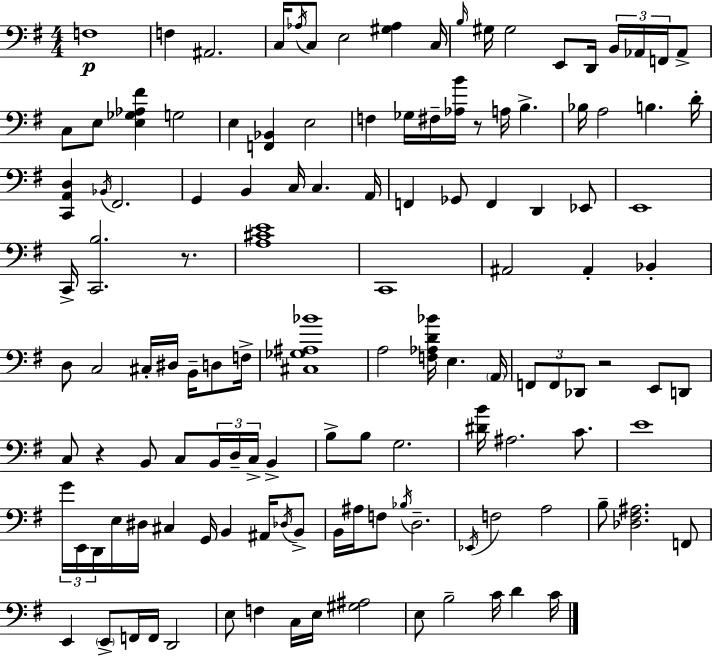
X:1
T:
M:4/4
L:1/8
K:Em clef=bass
!p!=F,8 | =F,2 ^A,,6 | C,/2 {/_A,/2} C, E,4 [^G,_A,]2 C,/2 | {B,/2} ^G,/2 ^G,4 E,, D,,/2 (3B,,/2 _A,,/2 =F,,/2 !accent!_A,, |
C, E, [E,_G,_A,F]2 =G,4 | E,2 [=F,,_B,,]2 E,4 | =F,2 _G,/2 !tenuto!^F,/2 [_A,B]/2 z =A,/2 !accent!B,3 | _B,/2 A,4 =B,3 .D/2 |
[C,,A,,D,]2 {/_B,,/2} F,,6 | G,,2 B,,2 C,/2 C,3 A,,/2 | =F,,2 _G,, =F,,2 D,,2 _E,, | E,,8 |
!accent!C,,/2 [C,,B,]6 z3/2 | [A,^CE]8 | C,,8 | ^A,,4 .^A,,2 ._B,,2 |
D, C,4 .^C,/2 ^D,/2 !tenuto!B,,/2 =D, !accent!=F,/2 | [^C,_G,^A,_B]8 | A,4 [=F,_A,D_B]/2 E,3 =A,,/2 | (3=F,, =F,, _D,, z4 E,, =D,, |
C, z2 B,, C, (3B,,/2 !tenuto!D,/2 !accent!C,/2 !accent!B,,2 | !accent!B, B, G,6 | [^DB]/2 ^A,6 C3/2 | E8 |
(3G/2 E,,/2 D,,/2 E,/2 ^D,/2 ^C,2 G,,/2 B,,2 ^A,,/2 {/_D,/2} !accent!B,, | B,,/2 ^A,/2 =F, {/_B,/2} !tenuto!D,6 | {/_E,,/2} =F,4 A,4 | !tenuto!B, [_D,F,^A,]6 =F,, |
E,,2 !accent!E,, =F,,/2 =F,,/2 D,,4 | E, =F,2 C,/2 E,/2 [^G,^A,]4 | E, !tenuto!B,4 C/2 D2 C/2 |]